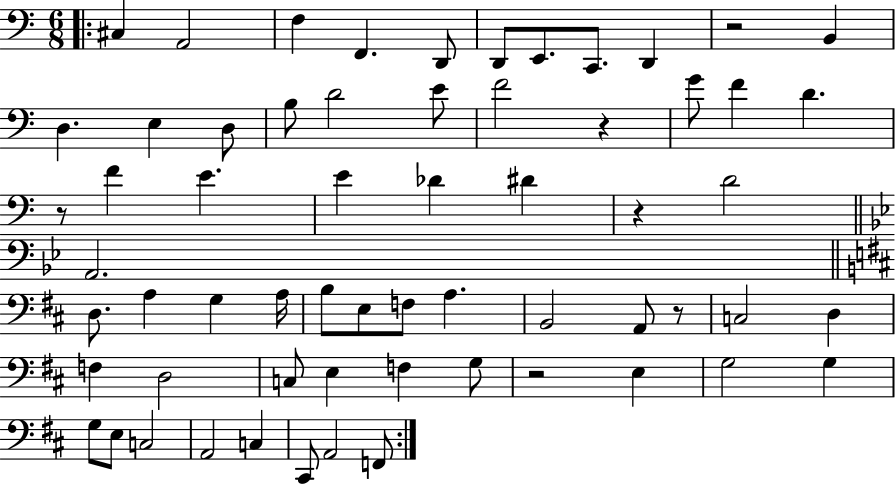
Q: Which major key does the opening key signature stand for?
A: C major